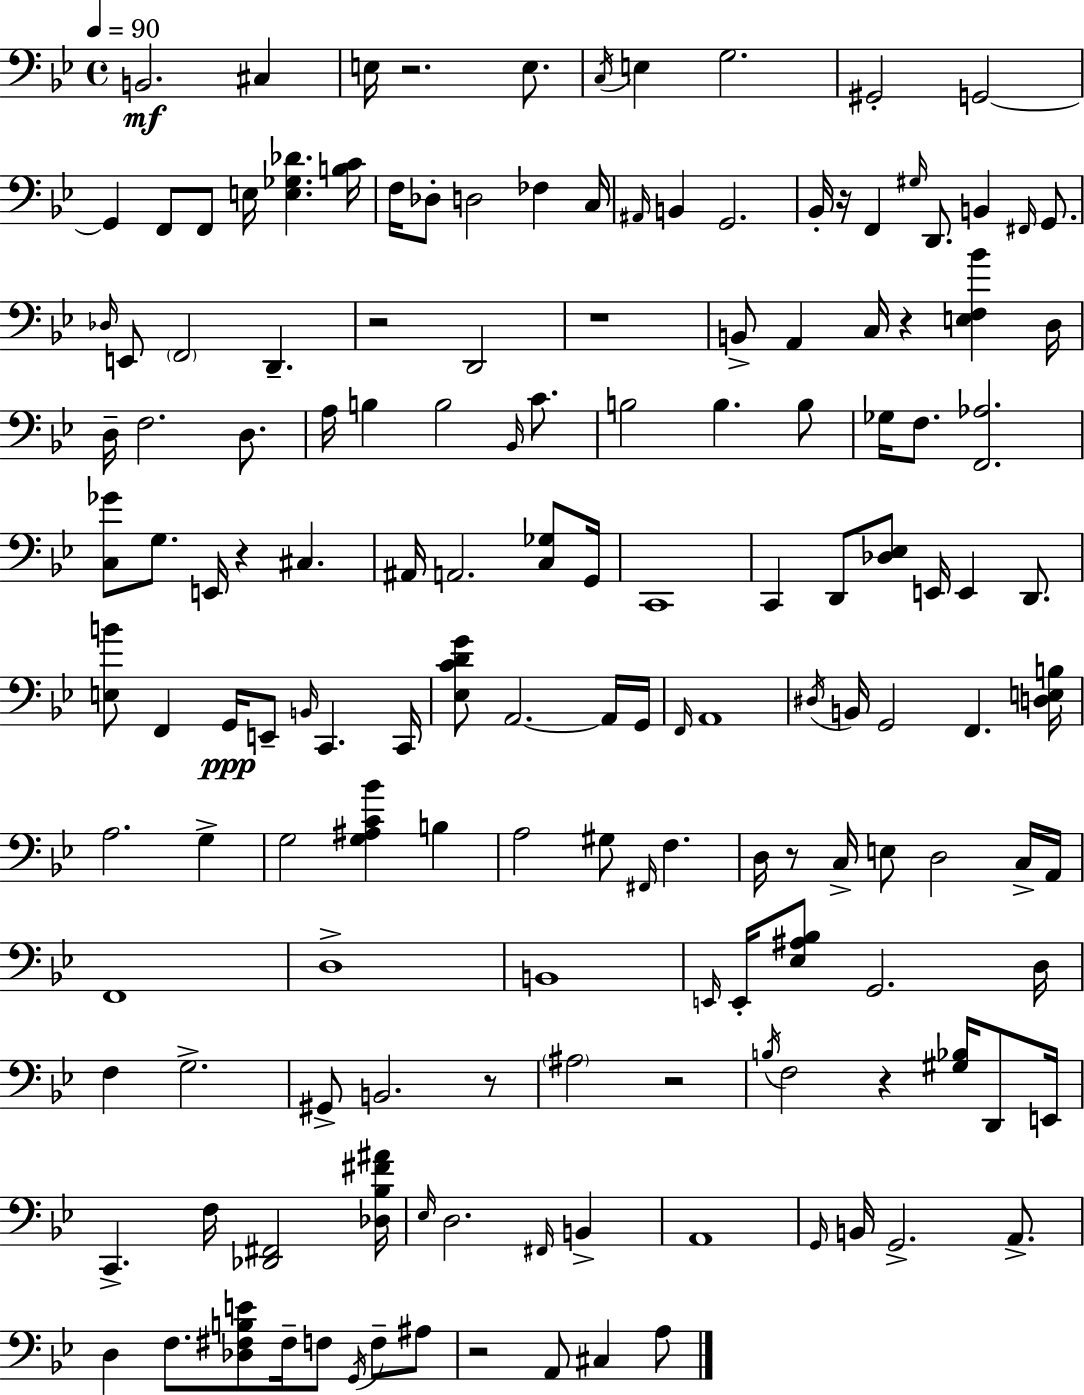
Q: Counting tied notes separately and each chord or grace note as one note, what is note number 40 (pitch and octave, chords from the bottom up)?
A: D3